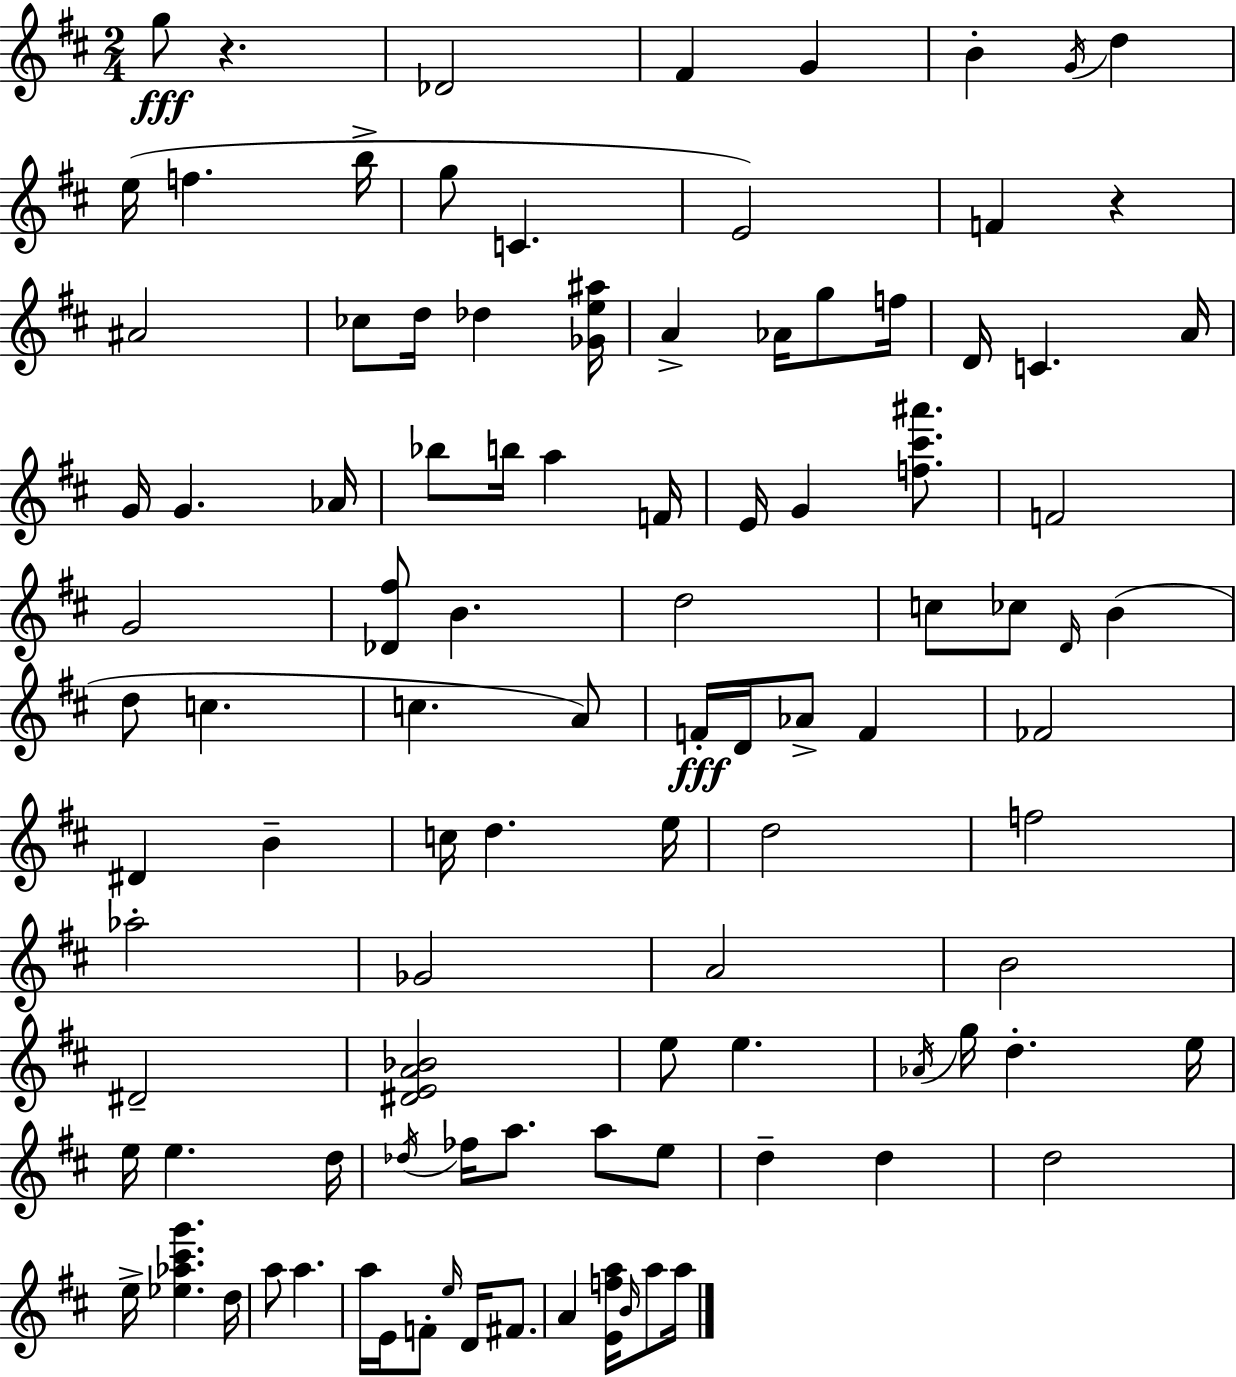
X:1
T:
M:2/4
L:1/8
K:D
!fff!g z3 | _D4 | F2 G2 | .B2 {/G/2} d2 |
(e/2 =f3 !accent!b/2 | g =C3 | E4) | =F2 z2 |
^A4 | _c d/2 _d2 [_Ge^a]/2 | !accent!A2 _A/2 g =f/2 | D/2 =C3 A/2 |
G/2 G3 _A/2 | _b =b/2 a2 =F/2 | E/2 G2 [=fc'^a']3/2 | =F4 |
G4 | [_Df] B3 | d4 | =c _c {D/2} (B2 |
d =c3 | =c3 A) | !fff!.=F/2 D/2 !accent!_A =F2 | _F4 |
^D2 !tenuto!B2 | =c/2 d3 e/2 | d4 | =f4 |
._a4 | _G4 | A4 | B4 |
!tenuto!^D4 | [^DEA_B]4 | e e3 | {/_A/2} g/2 .d3 e/2 |
e/2 e3 d/2 | {/_d/2} _f/2 a3/2 a e | !tenuto!d2 d2 | d4 |
!accent!e/2 [_e_ac'g']3 d/2 | a a3 | a/2 E/2 .=F {e/2} D/2 ^F3/2 | A2 [E=fa]/2 {B/2} a a/2 |]